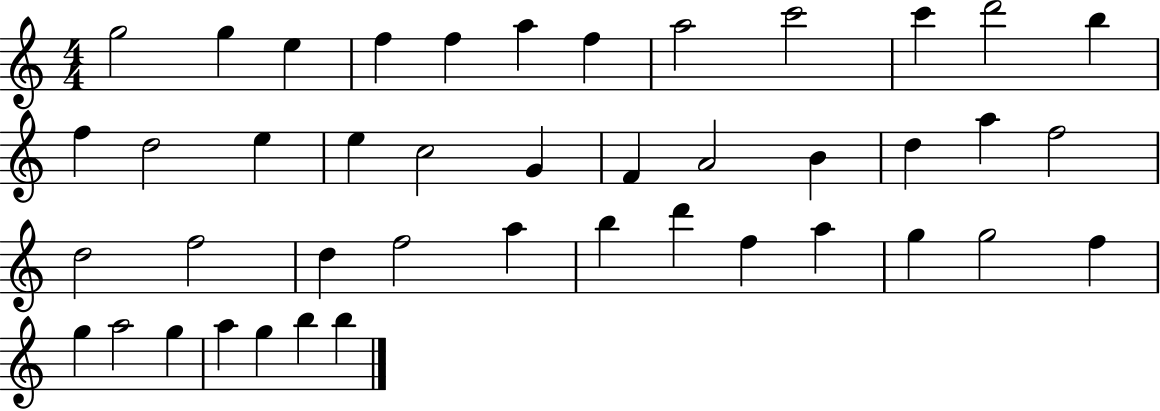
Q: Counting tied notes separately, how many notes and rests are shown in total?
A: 43